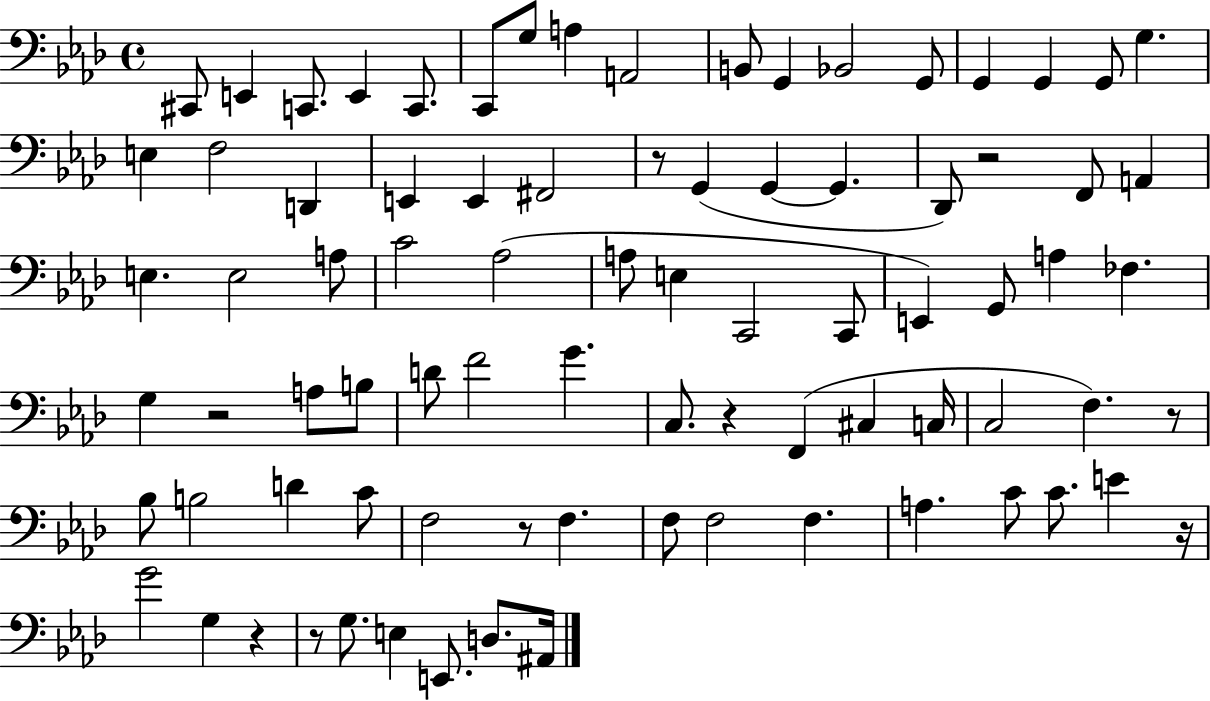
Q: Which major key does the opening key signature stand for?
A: Ab major